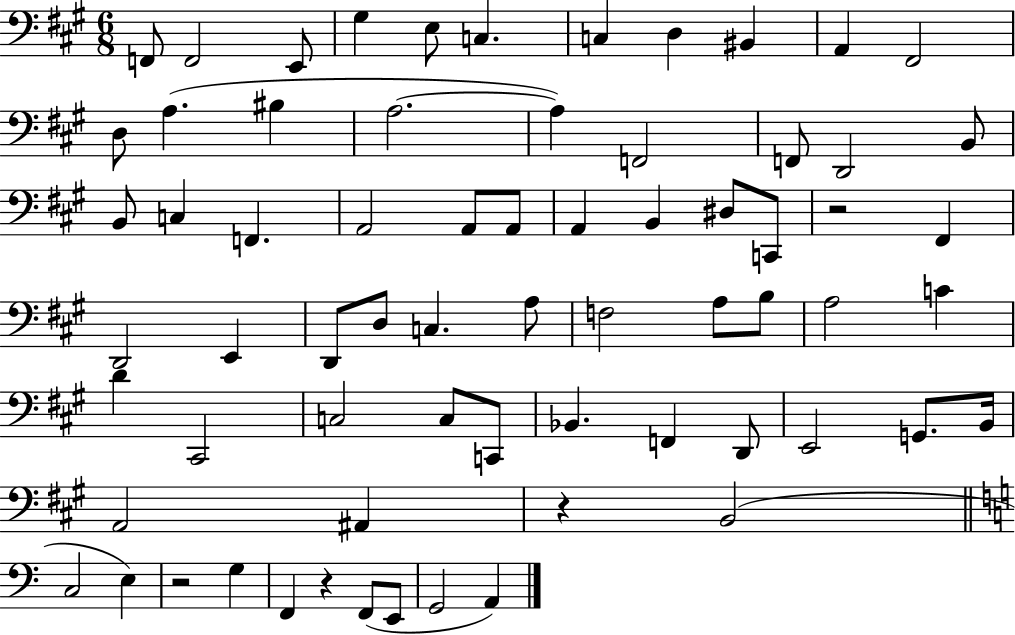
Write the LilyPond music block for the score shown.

{
  \clef bass
  \numericTimeSignature
  \time 6/8
  \key a \major
  f,8 f,2 e,8 | gis4 e8 c4. | c4 d4 bis,4 | a,4 fis,2 | \break d8 a4.( bis4 | a2.~ | a4) f,2 | f,8 d,2 b,8 | \break b,8 c4 f,4. | a,2 a,8 a,8 | a,4 b,4 dis8 c,8 | r2 fis,4 | \break d,2 e,4 | d,8 d8 c4. a8 | f2 a8 b8 | a2 c'4 | \break d'4 cis,2 | c2 c8 c,8 | bes,4. f,4 d,8 | e,2 g,8. b,16 | \break a,2 ais,4 | r4 b,2( | \bar "||" \break \key a \minor c2 e4) | r2 g4 | f,4 r4 f,8( e,8 | g,2 a,4) | \break \bar "|."
}